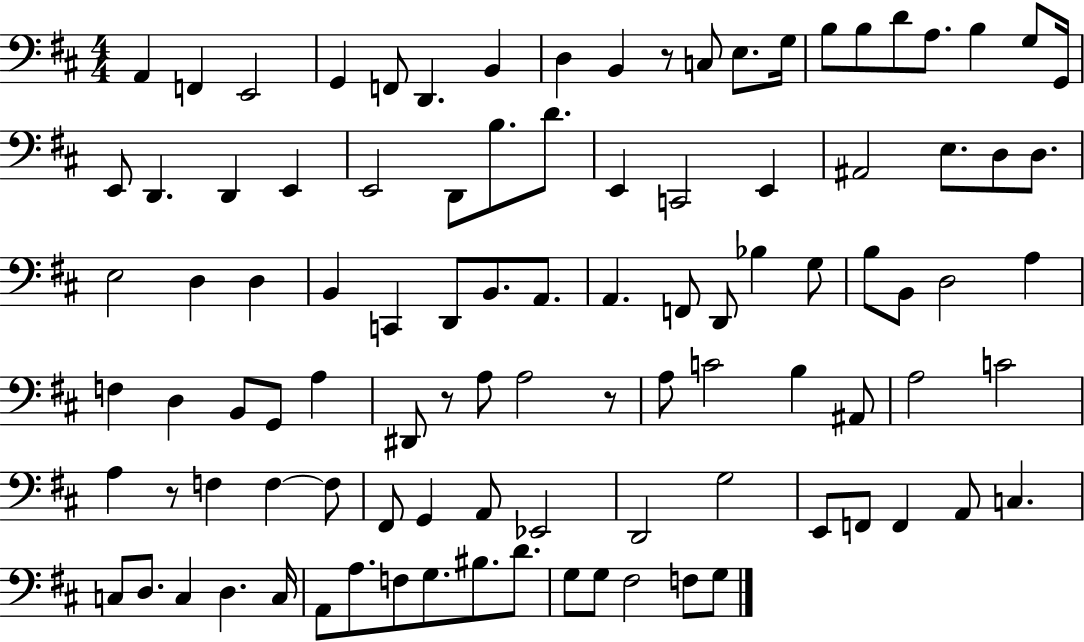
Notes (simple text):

A2/q F2/q E2/h G2/q F2/e D2/q. B2/q D3/q B2/q R/e C3/e E3/e. G3/s B3/e B3/e D4/e A3/e. B3/q G3/e G2/s E2/e D2/q. D2/q E2/q E2/h D2/e B3/e. D4/e. E2/q C2/h E2/q A#2/h E3/e. D3/e D3/e. E3/h D3/q D3/q B2/q C2/q D2/e B2/e. A2/e. A2/q. F2/e D2/e Bb3/q G3/e B3/e B2/e D3/h A3/q F3/q D3/q B2/e G2/e A3/q D#2/e R/e A3/e A3/h R/e A3/e C4/h B3/q A#2/e A3/h C4/h A3/q R/e F3/q F3/q F3/e F#2/e G2/q A2/e Eb2/h D2/h G3/h E2/e F2/e F2/q A2/e C3/q. C3/e D3/e. C3/q D3/q. C3/s A2/e A3/e. F3/e G3/e. B#3/e. D4/e. G3/e G3/e F#3/h F3/e G3/e